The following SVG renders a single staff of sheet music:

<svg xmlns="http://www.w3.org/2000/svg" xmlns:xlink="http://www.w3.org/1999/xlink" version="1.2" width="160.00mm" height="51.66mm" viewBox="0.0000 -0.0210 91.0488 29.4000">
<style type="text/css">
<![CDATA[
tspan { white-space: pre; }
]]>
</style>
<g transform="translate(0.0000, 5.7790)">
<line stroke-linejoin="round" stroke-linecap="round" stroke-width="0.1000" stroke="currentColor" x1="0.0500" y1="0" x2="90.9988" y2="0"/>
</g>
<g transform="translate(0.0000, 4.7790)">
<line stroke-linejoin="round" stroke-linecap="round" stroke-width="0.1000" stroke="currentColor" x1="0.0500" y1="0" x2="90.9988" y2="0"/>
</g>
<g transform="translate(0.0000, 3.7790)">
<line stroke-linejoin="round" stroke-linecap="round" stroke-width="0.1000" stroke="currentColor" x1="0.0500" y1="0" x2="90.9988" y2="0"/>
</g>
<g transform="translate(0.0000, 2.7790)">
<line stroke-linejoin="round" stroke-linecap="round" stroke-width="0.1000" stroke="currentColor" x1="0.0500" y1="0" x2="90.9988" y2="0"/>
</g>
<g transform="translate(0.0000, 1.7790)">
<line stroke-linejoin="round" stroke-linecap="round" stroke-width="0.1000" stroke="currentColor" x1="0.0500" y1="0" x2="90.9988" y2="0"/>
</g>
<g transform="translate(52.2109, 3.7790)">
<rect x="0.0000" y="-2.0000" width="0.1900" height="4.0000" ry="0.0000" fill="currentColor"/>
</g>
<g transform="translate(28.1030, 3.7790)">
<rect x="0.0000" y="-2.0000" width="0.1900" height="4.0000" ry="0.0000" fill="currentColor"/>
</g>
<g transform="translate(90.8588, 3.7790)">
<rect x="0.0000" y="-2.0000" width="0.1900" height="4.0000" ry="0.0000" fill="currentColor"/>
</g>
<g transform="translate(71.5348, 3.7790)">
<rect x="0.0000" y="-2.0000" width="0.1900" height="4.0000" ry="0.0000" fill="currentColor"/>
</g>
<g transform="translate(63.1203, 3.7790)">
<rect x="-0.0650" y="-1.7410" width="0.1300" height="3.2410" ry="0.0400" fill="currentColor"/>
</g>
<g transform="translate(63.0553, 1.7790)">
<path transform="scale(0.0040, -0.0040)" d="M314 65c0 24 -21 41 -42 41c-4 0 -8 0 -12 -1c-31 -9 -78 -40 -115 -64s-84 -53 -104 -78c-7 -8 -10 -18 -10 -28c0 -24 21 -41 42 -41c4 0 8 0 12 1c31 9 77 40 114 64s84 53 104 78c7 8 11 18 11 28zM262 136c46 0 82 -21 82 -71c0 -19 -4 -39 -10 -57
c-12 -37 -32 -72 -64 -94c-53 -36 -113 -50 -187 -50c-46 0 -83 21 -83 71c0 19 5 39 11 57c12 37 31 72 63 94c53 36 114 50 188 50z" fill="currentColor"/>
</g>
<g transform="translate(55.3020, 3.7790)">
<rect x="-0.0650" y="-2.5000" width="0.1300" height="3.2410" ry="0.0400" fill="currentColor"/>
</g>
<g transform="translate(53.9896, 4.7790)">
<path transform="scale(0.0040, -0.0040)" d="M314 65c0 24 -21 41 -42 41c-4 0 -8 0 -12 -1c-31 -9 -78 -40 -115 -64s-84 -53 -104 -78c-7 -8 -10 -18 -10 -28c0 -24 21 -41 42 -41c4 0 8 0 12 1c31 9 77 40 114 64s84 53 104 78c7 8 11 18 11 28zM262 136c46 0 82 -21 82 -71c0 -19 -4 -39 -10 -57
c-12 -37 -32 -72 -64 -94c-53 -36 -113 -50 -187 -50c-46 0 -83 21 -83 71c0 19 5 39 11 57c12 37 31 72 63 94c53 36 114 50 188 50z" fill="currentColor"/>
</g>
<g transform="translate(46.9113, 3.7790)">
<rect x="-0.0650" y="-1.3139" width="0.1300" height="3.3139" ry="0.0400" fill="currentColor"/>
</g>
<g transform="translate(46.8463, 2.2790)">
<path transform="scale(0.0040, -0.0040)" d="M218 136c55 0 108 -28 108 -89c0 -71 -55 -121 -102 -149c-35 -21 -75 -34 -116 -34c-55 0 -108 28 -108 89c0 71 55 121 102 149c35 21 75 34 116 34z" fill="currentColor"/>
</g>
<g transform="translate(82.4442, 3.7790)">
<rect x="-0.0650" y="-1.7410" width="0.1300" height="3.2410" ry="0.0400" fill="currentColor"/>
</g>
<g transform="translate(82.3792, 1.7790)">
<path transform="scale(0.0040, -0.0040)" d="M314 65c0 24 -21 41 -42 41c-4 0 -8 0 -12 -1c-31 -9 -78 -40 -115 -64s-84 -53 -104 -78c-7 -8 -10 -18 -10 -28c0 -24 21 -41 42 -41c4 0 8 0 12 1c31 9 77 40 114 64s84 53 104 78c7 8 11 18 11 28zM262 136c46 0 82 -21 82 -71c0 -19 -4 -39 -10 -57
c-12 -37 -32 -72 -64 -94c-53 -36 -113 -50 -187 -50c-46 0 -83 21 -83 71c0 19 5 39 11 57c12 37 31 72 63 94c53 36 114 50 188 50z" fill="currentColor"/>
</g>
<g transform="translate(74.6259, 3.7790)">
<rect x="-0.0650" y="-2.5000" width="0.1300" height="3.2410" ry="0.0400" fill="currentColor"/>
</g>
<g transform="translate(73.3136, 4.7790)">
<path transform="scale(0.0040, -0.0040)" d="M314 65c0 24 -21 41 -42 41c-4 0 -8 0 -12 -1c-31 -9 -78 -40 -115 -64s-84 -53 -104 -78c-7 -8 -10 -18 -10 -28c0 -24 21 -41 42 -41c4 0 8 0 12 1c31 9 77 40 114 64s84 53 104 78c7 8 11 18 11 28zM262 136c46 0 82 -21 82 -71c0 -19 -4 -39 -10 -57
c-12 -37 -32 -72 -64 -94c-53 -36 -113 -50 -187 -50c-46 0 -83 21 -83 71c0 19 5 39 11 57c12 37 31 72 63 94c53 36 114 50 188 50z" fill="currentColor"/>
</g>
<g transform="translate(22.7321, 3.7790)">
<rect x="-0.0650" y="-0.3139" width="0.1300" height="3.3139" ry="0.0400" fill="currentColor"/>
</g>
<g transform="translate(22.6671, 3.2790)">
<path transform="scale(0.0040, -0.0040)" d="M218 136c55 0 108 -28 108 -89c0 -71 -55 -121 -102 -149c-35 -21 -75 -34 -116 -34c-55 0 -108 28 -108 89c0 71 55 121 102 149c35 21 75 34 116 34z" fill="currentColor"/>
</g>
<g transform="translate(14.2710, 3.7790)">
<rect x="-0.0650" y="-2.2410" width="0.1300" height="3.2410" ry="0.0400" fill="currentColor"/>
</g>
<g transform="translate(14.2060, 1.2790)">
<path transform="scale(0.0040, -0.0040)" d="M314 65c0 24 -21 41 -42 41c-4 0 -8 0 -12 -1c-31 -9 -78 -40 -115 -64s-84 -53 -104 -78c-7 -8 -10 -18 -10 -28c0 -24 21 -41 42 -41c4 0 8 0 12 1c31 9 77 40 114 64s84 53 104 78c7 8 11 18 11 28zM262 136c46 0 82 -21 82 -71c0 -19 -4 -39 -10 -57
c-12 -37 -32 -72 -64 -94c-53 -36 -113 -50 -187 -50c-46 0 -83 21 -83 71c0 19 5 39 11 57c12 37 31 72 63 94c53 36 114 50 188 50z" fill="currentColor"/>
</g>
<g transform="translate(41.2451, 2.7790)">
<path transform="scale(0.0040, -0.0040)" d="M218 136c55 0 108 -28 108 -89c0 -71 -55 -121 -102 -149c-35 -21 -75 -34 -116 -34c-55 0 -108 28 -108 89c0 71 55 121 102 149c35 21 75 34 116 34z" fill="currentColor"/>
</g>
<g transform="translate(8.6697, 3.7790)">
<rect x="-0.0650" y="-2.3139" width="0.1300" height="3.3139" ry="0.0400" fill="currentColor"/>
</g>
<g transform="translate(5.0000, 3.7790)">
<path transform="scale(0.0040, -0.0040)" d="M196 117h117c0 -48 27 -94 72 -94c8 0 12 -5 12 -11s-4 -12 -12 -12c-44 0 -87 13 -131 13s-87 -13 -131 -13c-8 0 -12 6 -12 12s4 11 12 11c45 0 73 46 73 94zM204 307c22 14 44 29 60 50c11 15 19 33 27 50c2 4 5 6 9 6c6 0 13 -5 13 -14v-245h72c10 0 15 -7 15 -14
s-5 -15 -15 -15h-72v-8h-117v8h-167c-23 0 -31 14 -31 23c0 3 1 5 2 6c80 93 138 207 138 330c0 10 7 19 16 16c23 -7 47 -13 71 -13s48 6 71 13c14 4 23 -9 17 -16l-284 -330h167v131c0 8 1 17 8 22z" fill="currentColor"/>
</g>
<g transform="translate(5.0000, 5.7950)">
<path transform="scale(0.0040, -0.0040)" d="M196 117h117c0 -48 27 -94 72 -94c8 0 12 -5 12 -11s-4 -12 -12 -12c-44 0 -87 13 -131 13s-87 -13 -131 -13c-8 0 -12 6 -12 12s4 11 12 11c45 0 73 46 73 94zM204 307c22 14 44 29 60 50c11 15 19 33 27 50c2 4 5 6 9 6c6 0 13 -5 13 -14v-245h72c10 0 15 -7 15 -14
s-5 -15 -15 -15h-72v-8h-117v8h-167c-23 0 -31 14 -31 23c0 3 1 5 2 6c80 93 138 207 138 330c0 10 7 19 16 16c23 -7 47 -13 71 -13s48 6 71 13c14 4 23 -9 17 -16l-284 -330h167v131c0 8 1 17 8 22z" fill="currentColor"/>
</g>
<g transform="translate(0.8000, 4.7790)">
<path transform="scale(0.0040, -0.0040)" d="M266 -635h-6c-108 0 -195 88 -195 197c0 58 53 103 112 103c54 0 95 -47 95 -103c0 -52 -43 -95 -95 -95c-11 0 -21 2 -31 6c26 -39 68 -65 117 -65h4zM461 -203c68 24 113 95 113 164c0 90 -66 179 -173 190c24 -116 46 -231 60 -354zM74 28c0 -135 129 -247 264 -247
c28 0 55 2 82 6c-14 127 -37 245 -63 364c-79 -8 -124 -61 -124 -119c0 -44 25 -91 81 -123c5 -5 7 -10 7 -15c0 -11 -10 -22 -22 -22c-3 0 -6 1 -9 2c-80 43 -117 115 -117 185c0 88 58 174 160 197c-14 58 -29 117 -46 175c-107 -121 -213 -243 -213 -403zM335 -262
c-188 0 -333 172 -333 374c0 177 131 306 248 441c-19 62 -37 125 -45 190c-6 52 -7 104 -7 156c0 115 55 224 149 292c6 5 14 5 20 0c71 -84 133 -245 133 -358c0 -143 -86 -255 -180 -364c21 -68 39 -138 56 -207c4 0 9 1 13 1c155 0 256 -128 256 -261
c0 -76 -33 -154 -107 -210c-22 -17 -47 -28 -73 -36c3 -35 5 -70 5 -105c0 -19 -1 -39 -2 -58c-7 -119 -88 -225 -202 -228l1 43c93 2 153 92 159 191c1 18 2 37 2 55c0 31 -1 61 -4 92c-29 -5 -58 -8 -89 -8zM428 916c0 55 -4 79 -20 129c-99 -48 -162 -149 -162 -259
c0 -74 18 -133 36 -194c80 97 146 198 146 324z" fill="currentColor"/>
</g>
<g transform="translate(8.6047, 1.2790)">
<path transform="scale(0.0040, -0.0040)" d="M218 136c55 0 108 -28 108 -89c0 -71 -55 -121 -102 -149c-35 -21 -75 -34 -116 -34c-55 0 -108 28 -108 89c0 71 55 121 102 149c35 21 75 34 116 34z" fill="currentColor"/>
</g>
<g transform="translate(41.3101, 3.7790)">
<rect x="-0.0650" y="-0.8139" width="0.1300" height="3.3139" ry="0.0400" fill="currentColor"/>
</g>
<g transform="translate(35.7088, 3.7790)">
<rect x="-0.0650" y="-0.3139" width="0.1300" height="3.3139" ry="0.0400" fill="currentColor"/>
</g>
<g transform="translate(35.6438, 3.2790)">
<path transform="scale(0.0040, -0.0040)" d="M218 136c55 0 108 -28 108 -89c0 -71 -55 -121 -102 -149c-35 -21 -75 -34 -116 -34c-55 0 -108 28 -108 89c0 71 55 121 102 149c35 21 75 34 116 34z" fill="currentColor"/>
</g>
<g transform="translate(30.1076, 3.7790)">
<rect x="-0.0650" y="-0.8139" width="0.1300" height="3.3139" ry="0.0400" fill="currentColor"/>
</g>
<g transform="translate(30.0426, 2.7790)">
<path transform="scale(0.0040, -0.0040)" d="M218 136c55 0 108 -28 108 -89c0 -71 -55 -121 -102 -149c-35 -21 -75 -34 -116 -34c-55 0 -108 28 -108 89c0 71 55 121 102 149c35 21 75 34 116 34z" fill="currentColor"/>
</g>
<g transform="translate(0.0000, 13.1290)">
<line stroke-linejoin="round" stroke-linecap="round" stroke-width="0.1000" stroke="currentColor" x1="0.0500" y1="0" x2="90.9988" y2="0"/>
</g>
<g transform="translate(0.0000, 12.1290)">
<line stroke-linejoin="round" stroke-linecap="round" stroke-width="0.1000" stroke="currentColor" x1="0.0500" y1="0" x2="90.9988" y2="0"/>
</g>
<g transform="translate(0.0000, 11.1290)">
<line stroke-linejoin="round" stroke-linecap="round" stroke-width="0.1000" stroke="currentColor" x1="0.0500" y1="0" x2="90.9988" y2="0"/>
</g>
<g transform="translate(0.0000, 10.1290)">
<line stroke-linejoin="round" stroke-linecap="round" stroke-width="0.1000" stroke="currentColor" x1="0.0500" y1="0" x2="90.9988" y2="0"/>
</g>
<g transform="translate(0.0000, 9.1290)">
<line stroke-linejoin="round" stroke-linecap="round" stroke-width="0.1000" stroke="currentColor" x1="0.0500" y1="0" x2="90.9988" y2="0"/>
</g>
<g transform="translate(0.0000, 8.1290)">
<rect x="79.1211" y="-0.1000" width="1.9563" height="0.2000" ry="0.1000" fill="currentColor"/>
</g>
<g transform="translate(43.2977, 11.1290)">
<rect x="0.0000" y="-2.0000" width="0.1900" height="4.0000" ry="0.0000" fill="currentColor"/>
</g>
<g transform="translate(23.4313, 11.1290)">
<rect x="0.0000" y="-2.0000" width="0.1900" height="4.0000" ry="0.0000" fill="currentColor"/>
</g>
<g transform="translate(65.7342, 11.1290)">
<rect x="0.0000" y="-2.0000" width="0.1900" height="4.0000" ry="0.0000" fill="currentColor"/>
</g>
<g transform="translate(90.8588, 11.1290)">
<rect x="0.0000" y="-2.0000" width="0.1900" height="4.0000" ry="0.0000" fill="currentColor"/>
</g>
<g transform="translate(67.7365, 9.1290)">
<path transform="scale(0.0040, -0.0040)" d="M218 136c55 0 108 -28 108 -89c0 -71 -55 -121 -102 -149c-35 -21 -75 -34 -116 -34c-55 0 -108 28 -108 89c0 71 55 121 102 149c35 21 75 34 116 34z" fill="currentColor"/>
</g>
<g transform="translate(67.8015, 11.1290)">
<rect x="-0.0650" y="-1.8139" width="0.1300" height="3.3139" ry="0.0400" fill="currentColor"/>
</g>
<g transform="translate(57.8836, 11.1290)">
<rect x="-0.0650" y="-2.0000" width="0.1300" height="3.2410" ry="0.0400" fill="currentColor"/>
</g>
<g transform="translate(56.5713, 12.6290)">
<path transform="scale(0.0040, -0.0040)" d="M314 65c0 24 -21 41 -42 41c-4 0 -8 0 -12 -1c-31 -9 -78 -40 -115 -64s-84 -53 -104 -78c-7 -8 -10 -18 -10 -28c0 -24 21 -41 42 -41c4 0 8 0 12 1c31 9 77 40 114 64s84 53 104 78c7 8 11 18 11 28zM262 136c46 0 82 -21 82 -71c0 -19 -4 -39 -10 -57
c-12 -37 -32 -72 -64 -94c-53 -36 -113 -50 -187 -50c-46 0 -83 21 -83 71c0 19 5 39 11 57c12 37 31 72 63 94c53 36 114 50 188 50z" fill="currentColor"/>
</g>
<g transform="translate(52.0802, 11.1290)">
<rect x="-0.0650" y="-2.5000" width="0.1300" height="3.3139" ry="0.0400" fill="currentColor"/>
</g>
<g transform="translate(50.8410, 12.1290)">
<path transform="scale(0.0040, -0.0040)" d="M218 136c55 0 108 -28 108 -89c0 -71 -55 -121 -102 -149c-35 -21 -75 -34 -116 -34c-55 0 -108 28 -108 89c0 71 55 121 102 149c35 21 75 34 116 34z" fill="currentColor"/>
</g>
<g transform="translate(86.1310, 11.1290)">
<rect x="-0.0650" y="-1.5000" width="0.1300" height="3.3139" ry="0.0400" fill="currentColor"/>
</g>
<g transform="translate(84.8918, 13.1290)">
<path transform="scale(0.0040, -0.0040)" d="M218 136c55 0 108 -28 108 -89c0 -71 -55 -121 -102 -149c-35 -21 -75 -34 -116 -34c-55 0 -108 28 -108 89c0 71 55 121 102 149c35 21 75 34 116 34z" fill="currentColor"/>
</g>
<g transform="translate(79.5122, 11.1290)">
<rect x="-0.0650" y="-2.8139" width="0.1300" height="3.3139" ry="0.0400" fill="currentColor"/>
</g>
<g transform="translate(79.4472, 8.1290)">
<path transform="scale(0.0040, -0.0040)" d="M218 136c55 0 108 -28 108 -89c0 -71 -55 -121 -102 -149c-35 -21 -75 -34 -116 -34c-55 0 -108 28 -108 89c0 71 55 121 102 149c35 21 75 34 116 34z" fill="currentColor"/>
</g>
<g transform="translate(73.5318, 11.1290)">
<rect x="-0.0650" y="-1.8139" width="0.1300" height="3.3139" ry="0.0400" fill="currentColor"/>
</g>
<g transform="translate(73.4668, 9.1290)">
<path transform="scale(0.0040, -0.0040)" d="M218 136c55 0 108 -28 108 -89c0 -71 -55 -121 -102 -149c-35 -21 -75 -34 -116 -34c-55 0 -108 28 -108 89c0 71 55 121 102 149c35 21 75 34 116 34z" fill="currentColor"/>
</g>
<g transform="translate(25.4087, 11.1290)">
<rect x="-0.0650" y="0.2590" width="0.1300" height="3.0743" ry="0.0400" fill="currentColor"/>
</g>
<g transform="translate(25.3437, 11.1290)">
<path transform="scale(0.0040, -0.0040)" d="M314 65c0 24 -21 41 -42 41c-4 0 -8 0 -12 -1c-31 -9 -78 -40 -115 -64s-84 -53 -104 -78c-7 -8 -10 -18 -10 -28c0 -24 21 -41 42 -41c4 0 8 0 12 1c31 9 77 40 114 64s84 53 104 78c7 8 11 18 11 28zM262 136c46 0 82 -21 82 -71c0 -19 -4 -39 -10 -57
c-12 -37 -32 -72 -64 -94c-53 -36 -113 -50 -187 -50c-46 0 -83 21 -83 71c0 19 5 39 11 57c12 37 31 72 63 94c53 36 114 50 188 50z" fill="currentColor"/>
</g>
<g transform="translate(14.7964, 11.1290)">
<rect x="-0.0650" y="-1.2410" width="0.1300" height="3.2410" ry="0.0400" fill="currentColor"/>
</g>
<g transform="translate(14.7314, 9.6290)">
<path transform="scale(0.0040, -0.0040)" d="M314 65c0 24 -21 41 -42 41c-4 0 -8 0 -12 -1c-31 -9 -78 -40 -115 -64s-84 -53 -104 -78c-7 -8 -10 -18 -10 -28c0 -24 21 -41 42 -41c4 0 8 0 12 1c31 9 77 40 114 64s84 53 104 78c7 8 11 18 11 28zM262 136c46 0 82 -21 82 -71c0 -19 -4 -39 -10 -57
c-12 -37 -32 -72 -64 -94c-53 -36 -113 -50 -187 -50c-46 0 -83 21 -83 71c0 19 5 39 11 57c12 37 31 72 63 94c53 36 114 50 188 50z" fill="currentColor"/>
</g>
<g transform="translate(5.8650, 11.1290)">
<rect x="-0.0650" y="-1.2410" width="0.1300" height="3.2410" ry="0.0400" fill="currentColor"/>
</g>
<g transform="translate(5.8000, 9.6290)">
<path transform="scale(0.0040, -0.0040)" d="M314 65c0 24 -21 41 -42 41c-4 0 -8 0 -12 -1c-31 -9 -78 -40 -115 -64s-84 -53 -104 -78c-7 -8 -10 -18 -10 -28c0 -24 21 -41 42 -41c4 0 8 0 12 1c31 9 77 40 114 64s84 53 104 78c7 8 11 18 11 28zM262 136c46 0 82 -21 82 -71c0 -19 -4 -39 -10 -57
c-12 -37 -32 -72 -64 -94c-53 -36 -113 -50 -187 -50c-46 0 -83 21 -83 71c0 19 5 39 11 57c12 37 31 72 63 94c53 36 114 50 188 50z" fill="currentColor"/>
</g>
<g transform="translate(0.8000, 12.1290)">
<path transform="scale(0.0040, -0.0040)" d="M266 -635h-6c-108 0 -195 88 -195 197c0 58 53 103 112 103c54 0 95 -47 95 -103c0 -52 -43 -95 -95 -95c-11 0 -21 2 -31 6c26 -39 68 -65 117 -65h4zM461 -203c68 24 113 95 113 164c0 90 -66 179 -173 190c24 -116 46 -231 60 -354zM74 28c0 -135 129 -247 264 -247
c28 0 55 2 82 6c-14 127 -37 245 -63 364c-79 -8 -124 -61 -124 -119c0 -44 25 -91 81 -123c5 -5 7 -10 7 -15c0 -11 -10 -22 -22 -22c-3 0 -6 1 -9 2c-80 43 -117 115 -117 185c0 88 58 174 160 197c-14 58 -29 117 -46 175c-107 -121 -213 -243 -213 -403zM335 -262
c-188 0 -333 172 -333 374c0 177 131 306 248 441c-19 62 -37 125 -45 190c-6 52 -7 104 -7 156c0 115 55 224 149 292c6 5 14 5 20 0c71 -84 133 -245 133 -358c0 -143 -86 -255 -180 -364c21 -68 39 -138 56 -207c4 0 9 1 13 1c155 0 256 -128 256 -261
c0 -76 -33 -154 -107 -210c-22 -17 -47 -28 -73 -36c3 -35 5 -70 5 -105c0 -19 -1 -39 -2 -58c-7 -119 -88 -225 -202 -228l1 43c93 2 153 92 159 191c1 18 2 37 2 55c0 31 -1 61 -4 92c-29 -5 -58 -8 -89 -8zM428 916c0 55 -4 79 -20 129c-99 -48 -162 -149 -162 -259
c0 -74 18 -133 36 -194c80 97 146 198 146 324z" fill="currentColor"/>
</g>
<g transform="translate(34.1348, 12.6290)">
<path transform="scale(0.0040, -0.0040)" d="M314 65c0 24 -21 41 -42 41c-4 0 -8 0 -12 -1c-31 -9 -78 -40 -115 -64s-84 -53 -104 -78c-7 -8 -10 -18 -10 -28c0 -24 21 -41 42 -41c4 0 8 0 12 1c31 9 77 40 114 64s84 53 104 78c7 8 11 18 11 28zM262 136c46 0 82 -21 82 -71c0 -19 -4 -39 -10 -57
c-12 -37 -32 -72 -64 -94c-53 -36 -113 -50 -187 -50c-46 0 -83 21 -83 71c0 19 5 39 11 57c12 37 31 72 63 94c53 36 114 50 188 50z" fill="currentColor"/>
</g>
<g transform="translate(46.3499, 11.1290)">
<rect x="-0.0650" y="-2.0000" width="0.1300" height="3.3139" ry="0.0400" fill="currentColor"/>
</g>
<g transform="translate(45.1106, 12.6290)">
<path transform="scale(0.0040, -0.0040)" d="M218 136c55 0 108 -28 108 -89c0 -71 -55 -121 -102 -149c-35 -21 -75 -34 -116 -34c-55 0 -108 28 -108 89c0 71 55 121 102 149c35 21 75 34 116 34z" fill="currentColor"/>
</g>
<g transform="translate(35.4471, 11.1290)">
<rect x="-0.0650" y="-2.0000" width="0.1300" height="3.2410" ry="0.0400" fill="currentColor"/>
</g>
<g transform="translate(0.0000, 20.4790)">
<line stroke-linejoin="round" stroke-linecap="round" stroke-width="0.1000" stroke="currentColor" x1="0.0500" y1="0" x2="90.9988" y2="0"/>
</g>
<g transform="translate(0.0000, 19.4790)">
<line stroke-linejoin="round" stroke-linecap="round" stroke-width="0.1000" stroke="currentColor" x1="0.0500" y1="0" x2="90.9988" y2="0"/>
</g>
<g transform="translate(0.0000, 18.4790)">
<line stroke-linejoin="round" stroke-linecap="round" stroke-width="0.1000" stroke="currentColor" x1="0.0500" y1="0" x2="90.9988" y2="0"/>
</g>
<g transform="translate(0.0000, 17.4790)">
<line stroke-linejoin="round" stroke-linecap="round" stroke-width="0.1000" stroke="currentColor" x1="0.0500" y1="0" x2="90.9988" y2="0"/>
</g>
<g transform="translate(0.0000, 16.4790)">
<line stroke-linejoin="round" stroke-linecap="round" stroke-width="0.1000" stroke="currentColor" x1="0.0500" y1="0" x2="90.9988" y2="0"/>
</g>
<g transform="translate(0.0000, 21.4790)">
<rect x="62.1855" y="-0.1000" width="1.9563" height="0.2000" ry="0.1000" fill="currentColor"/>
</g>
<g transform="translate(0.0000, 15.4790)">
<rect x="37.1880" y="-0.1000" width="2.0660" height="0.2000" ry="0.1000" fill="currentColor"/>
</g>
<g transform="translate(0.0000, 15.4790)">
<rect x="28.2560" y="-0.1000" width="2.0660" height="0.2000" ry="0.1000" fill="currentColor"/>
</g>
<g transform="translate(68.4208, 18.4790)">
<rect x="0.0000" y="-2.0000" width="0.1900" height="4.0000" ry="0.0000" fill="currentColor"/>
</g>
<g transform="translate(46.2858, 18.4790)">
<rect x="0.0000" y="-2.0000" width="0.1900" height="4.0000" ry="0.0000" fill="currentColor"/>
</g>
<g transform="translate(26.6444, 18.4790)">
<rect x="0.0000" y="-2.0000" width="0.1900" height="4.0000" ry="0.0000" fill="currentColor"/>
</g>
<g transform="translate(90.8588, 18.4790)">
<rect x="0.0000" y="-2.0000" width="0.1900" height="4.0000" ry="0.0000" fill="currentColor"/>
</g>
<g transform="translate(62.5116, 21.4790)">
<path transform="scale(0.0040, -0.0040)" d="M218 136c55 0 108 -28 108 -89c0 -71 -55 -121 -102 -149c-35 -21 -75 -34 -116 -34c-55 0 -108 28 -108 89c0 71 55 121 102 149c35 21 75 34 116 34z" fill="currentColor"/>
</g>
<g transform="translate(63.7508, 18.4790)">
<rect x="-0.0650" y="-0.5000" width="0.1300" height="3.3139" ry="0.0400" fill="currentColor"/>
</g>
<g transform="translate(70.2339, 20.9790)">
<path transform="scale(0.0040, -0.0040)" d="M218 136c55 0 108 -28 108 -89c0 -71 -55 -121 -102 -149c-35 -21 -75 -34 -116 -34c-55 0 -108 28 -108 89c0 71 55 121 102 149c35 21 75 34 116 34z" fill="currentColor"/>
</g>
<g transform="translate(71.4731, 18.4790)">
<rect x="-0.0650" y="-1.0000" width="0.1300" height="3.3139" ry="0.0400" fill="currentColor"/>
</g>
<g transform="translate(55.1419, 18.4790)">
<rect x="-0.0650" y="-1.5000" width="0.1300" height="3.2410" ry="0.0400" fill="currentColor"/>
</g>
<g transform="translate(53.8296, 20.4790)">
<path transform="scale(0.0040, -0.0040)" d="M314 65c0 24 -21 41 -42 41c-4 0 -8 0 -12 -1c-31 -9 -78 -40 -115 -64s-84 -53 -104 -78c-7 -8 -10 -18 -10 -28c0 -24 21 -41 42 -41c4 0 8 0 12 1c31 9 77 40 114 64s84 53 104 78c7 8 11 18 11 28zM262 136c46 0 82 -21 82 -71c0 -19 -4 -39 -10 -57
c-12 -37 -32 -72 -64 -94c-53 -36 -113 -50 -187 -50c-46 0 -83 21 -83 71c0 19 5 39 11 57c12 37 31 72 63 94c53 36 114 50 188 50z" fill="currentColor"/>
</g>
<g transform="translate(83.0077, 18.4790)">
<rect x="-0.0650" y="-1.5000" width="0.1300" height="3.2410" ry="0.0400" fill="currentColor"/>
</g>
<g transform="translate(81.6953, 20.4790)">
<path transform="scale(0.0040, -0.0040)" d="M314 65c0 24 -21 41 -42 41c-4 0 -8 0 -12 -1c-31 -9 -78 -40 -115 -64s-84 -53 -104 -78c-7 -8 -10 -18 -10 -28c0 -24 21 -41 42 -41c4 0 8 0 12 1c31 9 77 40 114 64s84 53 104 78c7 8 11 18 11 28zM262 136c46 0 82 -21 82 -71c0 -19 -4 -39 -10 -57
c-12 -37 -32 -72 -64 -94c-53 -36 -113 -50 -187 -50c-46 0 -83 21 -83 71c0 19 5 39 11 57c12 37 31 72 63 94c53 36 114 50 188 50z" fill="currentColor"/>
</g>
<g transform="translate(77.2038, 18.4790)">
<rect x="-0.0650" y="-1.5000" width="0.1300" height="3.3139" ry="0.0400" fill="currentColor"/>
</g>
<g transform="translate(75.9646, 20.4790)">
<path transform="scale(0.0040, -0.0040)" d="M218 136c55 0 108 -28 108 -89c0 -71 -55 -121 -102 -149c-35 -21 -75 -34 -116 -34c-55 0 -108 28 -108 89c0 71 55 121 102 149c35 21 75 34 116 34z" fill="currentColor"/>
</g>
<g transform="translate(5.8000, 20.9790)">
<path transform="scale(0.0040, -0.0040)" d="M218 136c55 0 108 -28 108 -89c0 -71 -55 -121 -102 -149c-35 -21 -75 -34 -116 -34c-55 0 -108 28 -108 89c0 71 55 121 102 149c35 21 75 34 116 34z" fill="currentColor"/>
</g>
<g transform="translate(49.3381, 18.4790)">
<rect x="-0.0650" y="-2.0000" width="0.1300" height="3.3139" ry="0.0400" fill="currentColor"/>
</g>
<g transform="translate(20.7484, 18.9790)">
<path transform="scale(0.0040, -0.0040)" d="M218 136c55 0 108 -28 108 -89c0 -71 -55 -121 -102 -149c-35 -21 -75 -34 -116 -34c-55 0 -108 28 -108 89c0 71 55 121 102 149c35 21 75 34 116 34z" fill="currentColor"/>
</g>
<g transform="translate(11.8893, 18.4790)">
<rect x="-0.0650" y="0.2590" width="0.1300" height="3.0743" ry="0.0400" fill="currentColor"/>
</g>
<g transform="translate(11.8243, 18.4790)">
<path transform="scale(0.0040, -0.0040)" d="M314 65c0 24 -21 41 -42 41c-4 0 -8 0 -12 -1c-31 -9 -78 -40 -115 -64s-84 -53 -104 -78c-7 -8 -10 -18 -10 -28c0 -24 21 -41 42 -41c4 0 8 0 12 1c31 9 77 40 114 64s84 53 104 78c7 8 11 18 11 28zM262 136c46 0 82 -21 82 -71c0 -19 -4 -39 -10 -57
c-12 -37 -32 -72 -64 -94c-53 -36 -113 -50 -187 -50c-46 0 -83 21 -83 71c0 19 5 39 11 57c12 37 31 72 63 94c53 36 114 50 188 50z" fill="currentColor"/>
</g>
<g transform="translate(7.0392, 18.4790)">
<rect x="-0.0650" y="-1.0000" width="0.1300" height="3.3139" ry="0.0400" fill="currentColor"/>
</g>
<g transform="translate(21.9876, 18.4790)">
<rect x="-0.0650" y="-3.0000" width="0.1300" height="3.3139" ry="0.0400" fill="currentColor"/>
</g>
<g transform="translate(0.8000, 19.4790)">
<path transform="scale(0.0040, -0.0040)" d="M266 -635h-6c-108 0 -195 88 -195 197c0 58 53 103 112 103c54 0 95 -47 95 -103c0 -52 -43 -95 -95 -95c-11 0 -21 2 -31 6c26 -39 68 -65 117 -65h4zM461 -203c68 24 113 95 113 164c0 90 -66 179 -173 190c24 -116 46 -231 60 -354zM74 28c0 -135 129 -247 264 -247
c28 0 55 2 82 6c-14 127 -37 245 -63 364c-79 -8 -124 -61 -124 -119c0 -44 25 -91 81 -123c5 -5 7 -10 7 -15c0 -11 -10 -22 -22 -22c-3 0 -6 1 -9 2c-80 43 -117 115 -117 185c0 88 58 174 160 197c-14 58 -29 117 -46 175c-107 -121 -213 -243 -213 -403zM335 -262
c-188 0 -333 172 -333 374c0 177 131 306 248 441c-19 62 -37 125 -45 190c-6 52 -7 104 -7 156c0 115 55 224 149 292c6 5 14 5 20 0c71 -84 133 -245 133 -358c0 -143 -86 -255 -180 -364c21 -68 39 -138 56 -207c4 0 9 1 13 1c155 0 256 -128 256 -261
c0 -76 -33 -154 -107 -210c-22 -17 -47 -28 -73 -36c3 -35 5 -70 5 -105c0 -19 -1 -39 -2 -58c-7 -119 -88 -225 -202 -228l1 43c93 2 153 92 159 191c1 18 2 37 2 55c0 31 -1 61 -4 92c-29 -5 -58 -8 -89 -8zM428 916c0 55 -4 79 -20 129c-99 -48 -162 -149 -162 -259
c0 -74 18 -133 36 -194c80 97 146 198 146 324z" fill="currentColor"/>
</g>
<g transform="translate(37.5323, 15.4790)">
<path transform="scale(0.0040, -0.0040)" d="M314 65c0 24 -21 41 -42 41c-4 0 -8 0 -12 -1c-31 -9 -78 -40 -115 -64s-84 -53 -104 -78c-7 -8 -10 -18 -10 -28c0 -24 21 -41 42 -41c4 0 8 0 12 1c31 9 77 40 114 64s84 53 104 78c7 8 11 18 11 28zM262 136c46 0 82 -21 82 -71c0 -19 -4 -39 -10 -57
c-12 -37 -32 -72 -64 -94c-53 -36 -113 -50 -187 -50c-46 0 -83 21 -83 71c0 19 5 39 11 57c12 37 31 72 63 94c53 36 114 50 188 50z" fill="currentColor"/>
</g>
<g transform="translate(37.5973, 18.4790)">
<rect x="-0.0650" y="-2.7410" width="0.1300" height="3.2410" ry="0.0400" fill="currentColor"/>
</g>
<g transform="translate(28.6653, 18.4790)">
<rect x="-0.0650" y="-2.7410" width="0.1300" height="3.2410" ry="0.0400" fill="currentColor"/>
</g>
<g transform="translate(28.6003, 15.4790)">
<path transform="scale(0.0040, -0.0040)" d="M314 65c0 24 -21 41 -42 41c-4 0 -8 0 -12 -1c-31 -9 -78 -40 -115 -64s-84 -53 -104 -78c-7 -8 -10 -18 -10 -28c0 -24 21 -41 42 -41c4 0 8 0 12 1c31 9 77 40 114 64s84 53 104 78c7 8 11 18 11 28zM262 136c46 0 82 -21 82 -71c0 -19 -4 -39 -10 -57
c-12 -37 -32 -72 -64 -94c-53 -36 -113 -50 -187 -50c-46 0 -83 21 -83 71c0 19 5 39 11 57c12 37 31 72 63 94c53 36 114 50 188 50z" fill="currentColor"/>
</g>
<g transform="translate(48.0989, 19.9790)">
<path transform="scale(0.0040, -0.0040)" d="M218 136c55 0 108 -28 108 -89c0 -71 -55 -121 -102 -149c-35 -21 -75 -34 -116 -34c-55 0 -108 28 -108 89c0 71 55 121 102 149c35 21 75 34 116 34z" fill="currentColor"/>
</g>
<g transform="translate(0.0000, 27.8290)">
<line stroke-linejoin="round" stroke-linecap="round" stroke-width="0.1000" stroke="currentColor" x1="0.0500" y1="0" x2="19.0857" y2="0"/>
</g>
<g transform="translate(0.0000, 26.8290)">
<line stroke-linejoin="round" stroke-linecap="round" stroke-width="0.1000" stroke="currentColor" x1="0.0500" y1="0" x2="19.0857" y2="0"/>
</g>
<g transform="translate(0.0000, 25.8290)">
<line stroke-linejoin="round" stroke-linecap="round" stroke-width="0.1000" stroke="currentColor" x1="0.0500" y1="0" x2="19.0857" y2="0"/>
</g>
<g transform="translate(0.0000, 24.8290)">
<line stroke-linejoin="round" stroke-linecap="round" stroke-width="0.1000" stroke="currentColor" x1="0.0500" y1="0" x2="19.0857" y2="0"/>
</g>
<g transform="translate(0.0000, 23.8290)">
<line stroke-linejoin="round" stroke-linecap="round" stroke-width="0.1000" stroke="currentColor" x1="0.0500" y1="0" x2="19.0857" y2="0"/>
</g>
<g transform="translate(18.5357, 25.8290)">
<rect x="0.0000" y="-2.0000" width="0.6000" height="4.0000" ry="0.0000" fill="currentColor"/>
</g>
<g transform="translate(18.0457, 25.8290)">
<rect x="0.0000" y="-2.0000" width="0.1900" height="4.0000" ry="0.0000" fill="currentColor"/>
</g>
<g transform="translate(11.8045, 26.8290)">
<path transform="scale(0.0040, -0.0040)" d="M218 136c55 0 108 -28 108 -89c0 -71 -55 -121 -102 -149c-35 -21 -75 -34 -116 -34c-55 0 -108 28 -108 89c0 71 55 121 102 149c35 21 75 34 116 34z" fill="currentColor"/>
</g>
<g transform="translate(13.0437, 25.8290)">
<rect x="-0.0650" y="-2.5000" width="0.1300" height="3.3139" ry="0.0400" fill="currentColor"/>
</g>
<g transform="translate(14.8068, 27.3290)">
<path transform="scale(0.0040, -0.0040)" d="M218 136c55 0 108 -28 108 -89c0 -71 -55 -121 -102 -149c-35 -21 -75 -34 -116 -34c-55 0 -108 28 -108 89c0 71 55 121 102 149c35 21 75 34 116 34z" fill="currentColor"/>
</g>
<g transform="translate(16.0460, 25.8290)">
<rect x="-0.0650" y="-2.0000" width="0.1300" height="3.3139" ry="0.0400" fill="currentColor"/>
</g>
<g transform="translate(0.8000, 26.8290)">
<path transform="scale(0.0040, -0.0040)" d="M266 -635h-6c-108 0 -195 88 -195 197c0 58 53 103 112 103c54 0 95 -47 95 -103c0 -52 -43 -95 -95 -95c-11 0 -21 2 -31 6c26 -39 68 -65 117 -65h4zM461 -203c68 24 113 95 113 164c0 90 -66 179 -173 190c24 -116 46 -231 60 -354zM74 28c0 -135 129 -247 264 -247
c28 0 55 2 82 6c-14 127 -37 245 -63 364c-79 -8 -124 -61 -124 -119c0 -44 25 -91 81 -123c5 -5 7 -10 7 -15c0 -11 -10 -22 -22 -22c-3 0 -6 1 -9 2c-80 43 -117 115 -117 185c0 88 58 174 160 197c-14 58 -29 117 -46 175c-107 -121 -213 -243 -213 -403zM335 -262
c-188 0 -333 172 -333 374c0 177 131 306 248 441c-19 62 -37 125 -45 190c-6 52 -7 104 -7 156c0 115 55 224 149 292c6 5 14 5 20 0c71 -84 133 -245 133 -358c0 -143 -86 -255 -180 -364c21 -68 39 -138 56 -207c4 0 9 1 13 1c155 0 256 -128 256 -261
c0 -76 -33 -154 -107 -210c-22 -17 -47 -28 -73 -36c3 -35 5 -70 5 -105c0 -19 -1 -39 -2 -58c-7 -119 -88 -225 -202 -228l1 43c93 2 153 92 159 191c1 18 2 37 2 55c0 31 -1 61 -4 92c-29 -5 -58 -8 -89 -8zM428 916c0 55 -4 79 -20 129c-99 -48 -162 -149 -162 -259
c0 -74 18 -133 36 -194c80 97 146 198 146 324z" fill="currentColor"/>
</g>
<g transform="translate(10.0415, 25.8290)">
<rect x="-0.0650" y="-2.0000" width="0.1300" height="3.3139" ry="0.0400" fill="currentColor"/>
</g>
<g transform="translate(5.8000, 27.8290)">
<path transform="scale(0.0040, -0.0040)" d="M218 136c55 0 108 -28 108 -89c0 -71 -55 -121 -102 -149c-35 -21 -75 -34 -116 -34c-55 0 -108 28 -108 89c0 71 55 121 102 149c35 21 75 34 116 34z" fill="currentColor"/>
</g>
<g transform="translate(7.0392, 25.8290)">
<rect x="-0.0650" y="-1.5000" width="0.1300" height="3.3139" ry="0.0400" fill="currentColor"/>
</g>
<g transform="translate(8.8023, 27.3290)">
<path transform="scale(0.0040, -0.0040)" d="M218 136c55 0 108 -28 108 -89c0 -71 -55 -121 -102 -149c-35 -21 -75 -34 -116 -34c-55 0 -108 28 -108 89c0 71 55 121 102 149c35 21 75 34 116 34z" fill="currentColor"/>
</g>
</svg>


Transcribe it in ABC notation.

X:1
T:
M:4/4
L:1/8
K:C
g2 g4 c2 | d2 c2 d2 e2 | G4 f4 | G4 f4 |
e4 e4 | B4 F4 | F2 G2 F4 | f2 f2 a2 E2 |
D2 B4 A2 | a4 a4 | F2 E4 C2 | D2 E2 E4 |
E2 F2 G2 F2 |]